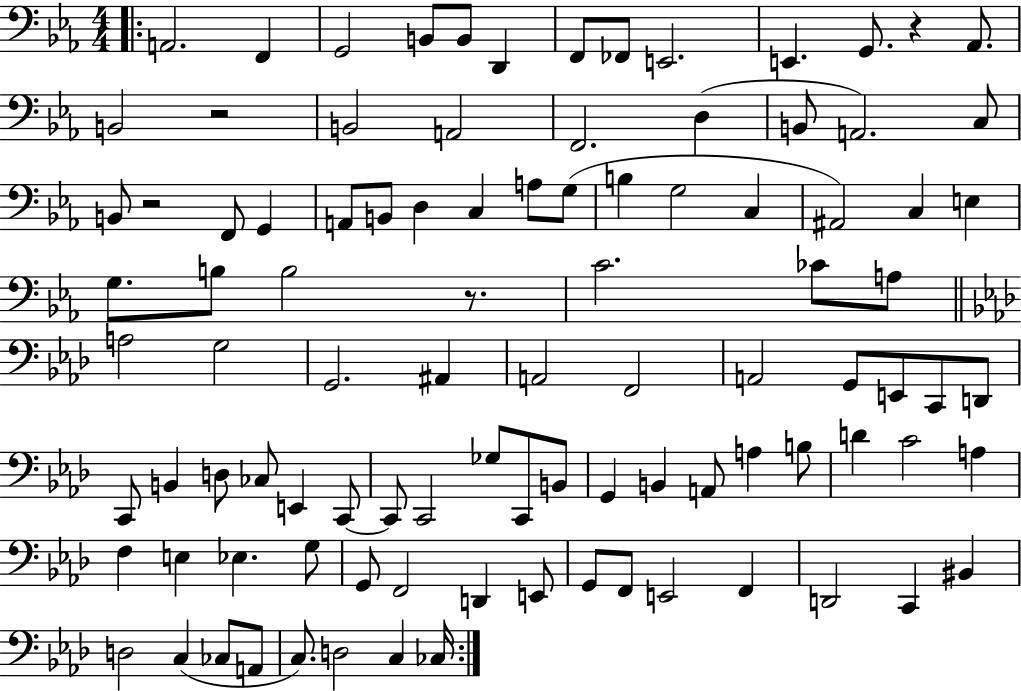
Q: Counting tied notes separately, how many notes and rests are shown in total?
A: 98